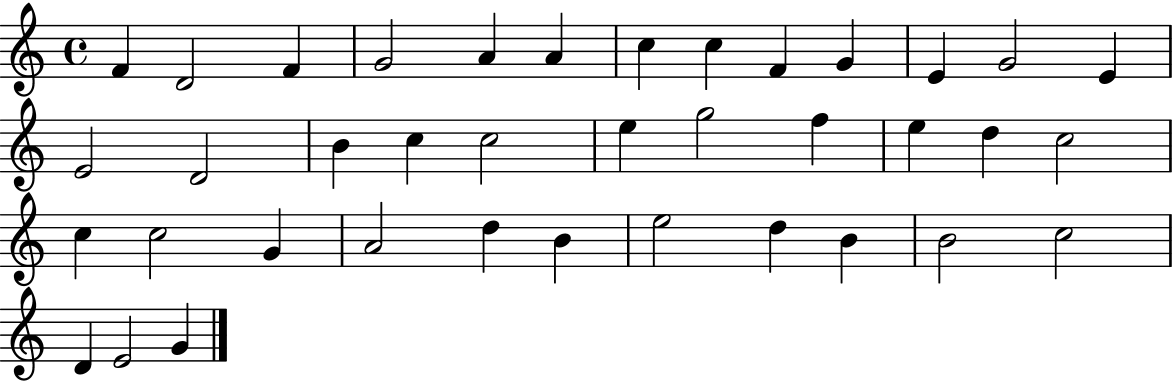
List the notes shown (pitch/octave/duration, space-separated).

F4/q D4/h F4/q G4/h A4/q A4/q C5/q C5/q F4/q G4/q E4/q G4/h E4/q E4/h D4/h B4/q C5/q C5/h E5/q G5/h F5/q E5/q D5/q C5/h C5/q C5/h G4/q A4/h D5/q B4/q E5/h D5/q B4/q B4/h C5/h D4/q E4/h G4/q